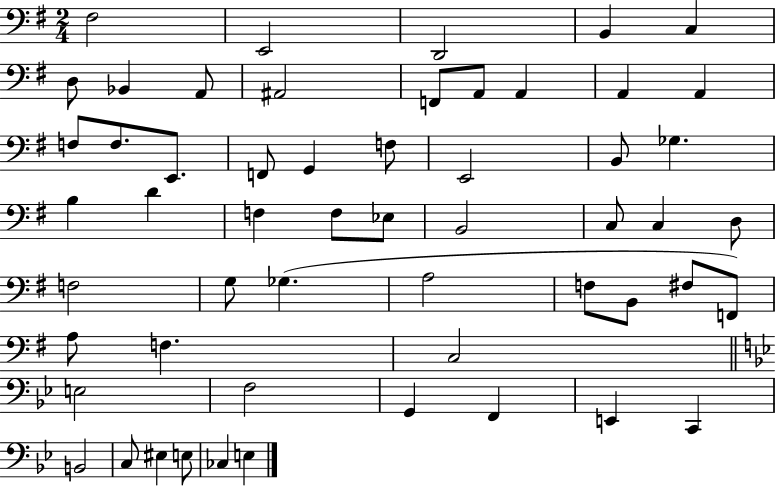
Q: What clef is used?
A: bass